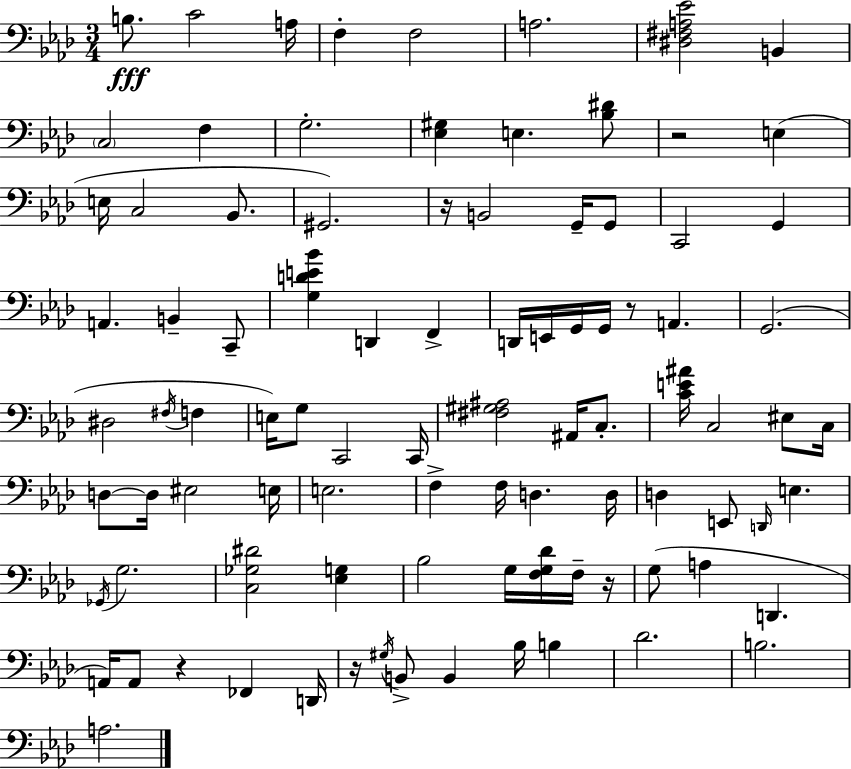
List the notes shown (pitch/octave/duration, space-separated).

B3/e. C4/h A3/s F3/q F3/h A3/h. [D#3,F#3,A3,Eb4]/h B2/q C3/h F3/q G3/h. [Eb3,G#3]/q E3/q. [Bb3,D#4]/e R/h E3/q E3/s C3/h Bb2/e. G#2/h. R/s B2/h G2/s G2/e C2/h G2/q A2/q. B2/q C2/e [G3,D4,E4,Bb4]/q D2/q F2/q D2/s E2/s G2/s G2/s R/e A2/q. G2/h. D#3/h {F#3/s} F3/q E3/s G3/e C2/h C2/s [F#3,G#3,A#3]/h A#2/s C3/e. [C4,E4,A#4]/s C3/h E#3/e C3/s D3/e D3/s E#3/h E3/s E3/h. F3/q F3/s D3/q. D3/s D3/q E2/e {D2/s} E3/q. {Gb2/s} G3/h. [C3,Gb3,D#4]/h [Eb3,G3]/q Bb3/h G3/s [F3,G3,Db4]/s F3/s R/s G3/e A3/q D2/q. A2/s A2/e R/q Fb2/q D2/s R/s {G#3/s} B2/e B2/q Bb3/s B3/q Db4/h. B3/h. A3/h.